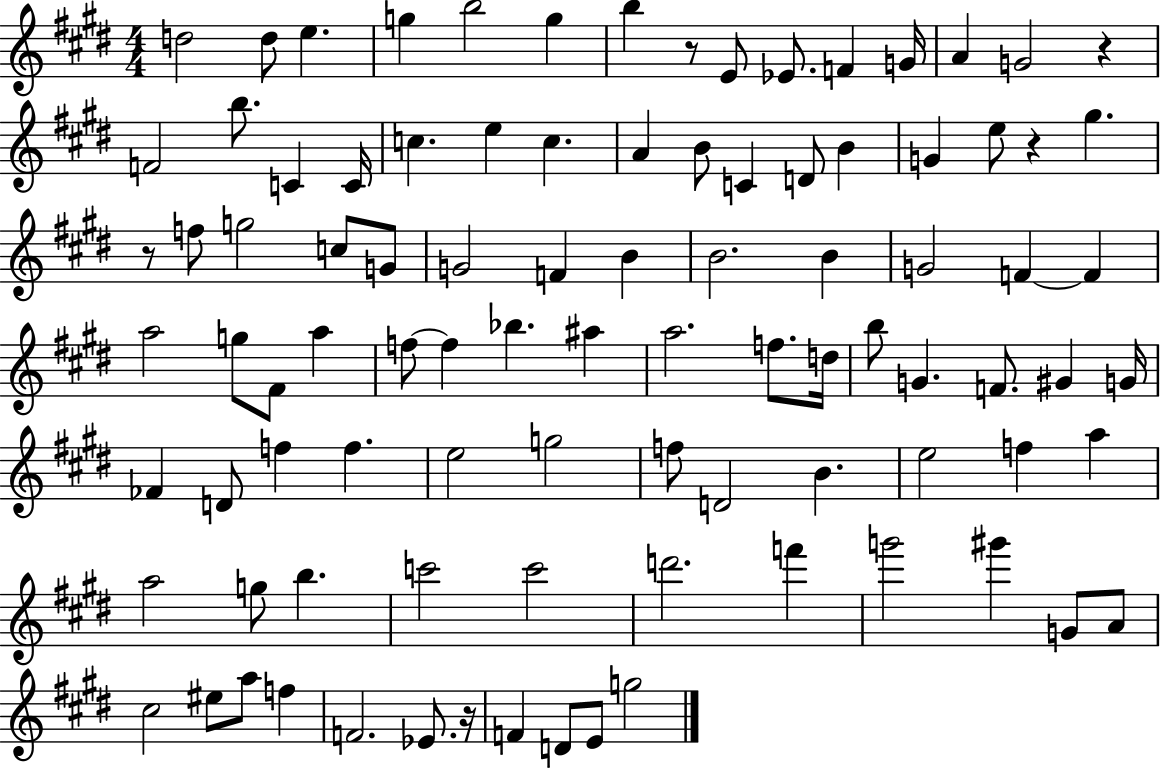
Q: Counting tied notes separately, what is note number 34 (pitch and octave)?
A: F4